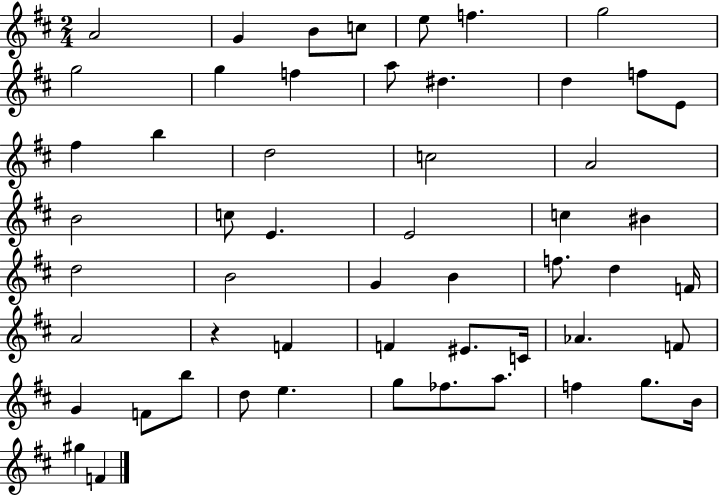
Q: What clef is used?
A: treble